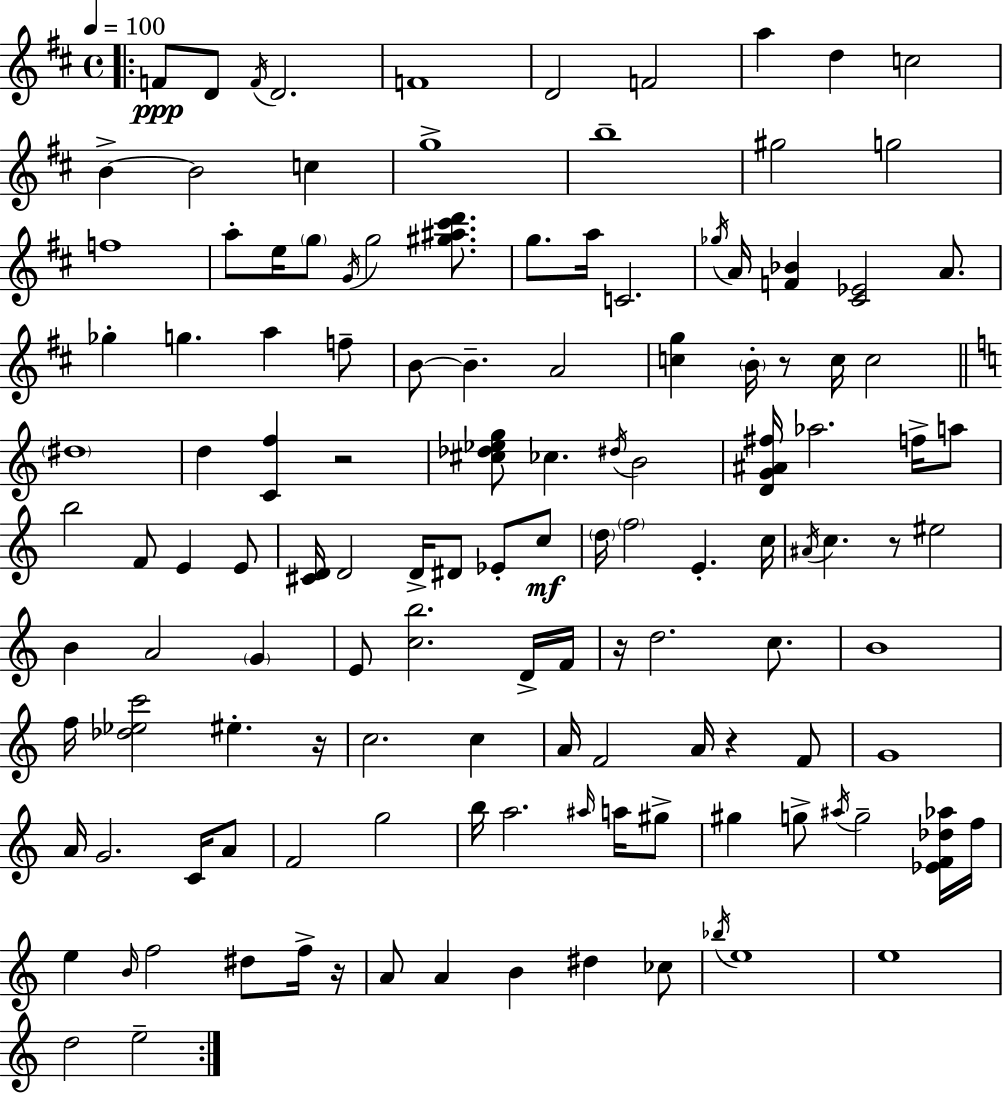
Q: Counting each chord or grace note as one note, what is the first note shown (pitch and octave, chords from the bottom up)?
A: F4